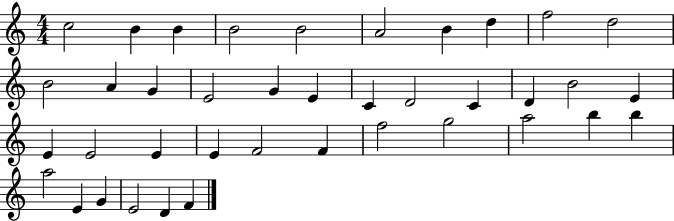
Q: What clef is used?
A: treble